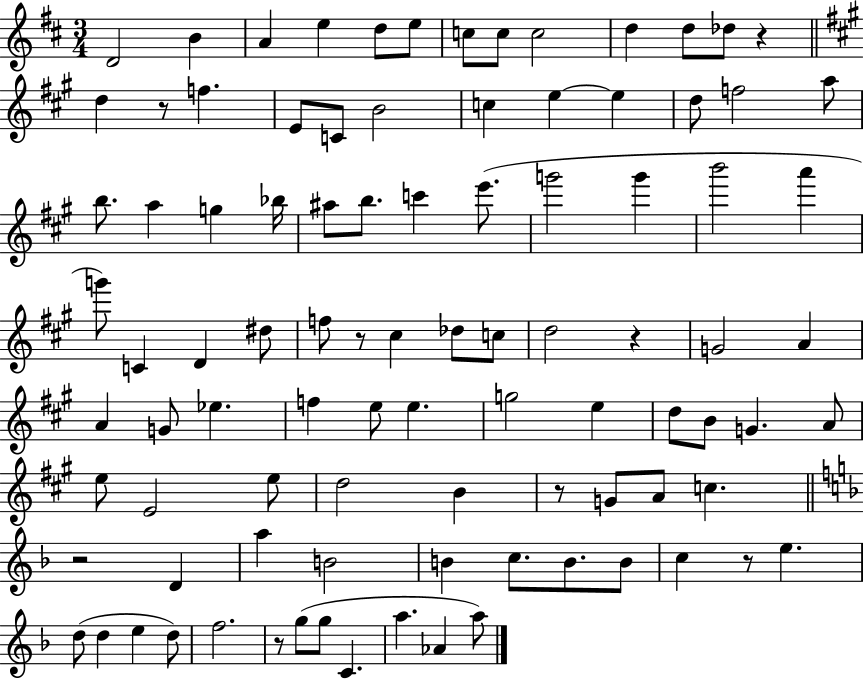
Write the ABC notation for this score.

X:1
T:
M:3/4
L:1/8
K:D
D4 B2 | A2 e2 d e | =c =c =c4 | d2 d _d z2 ||
K:A
d2 z =f3 | E =C B4 | =c2 e2- e2 | d =f4 a |
b3/2 a2 =g2 _b/2 | ^a b3/2 =c'2 (e'3/2 | =g'4 =g'2 | b'4 a'2 |
=g') =C2 D2 ^d | =f z c2 _d =c | d4 z2 | =G4 A2 |
A2 =G _e3 | =f2 e e3 | =g4 e2 | d B =G3 A |
e E4 e | d4 B2 | z =G A =c3 ||
K:F
z4 D2 | a2 =B4 | =B2 c3/2 =B3/2 =B | c2 z e3 |
(d d2 e2 d) | f6 | z (g g C3 | a3 _A2 =a) |]